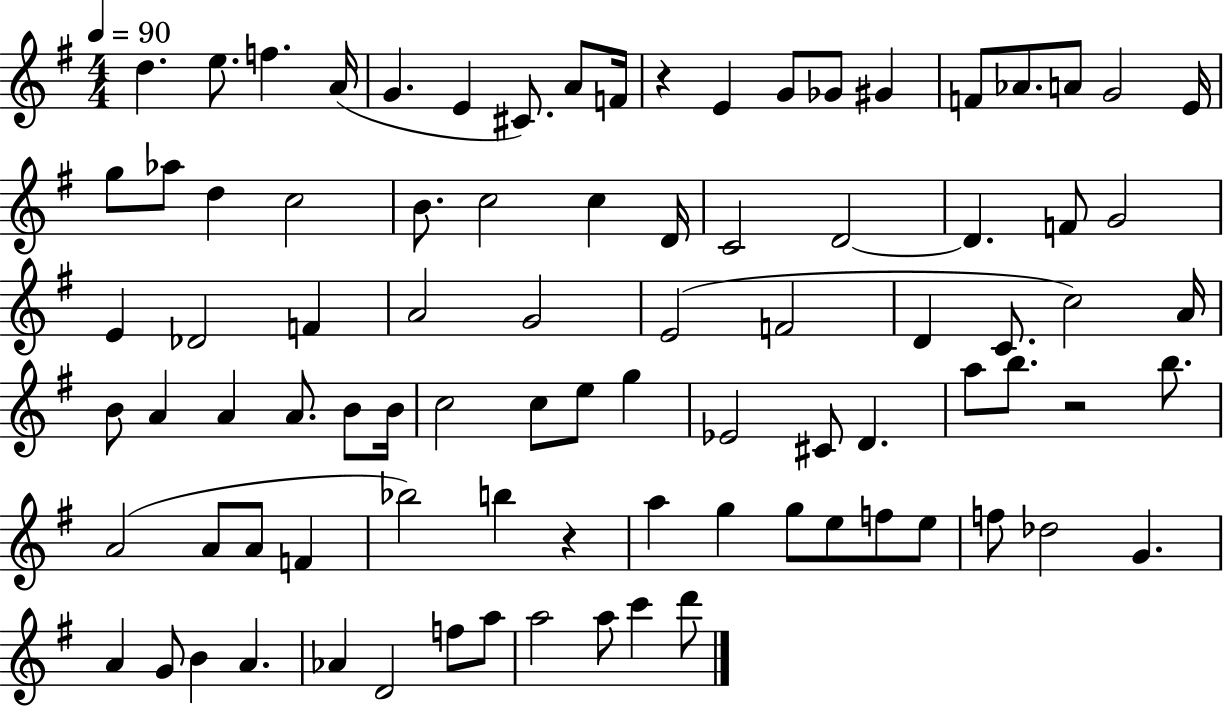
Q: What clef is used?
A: treble